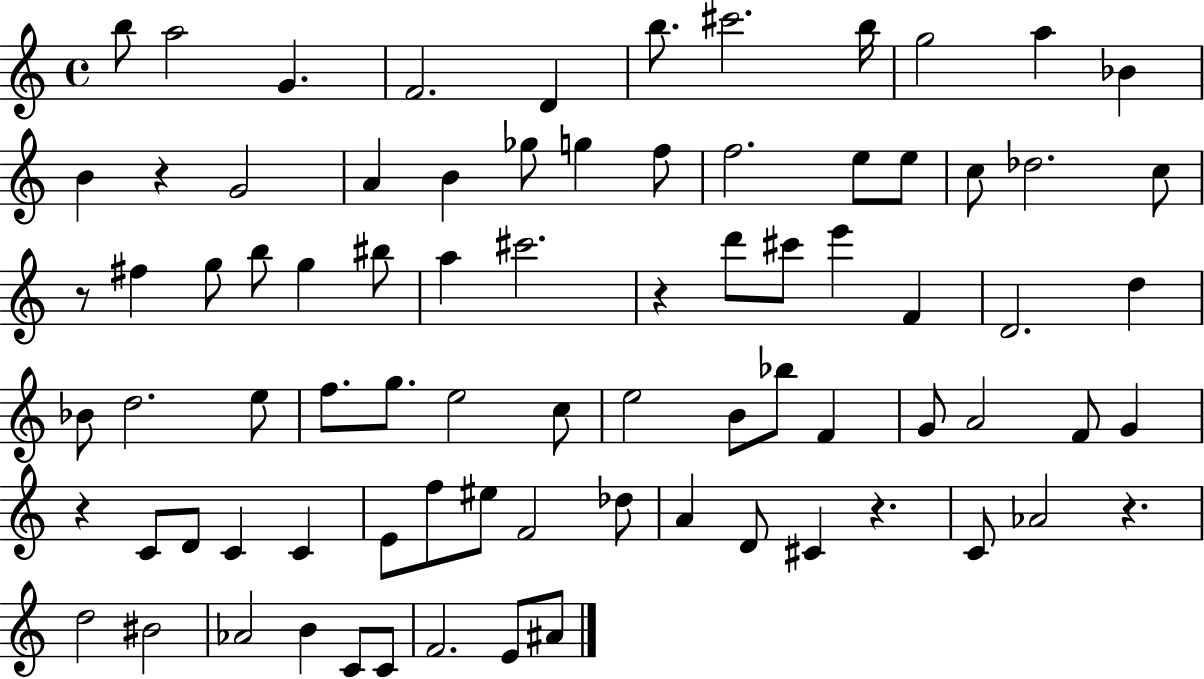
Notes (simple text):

B5/e A5/h G4/q. F4/h. D4/q B5/e. C#6/h. B5/s G5/h A5/q Bb4/q B4/q R/q G4/h A4/q B4/q Gb5/e G5/q F5/e F5/h. E5/e E5/e C5/e Db5/h. C5/e R/e F#5/q G5/e B5/e G5/q B#5/e A5/q C#6/h. R/q D6/e C#6/e E6/q F4/q D4/h. D5/q Bb4/e D5/h. E5/e F5/e. G5/e. E5/h C5/e E5/h B4/e Bb5/e F4/q G4/e A4/h F4/e G4/q R/q C4/e D4/e C4/q C4/q E4/e F5/e E#5/e F4/h Db5/e A4/q D4/e C#4/q R/q. C4/e Ab4/h R/q. D5/h B#4/h Ab4/h B4/q C4/e C4/e F4/h. E4/e A#4/e